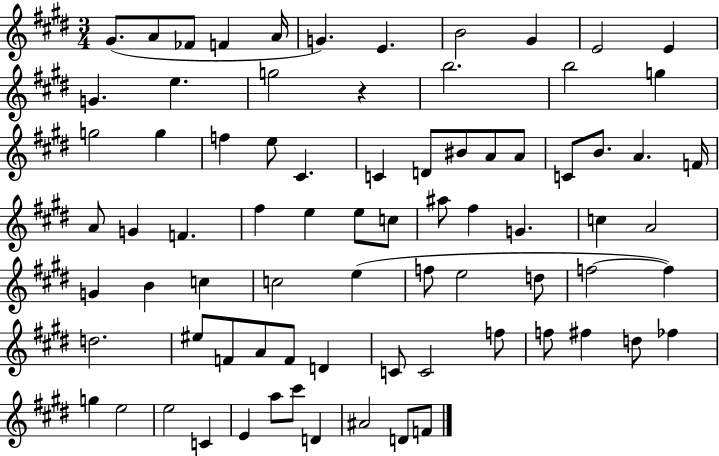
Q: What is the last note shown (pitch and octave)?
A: F4